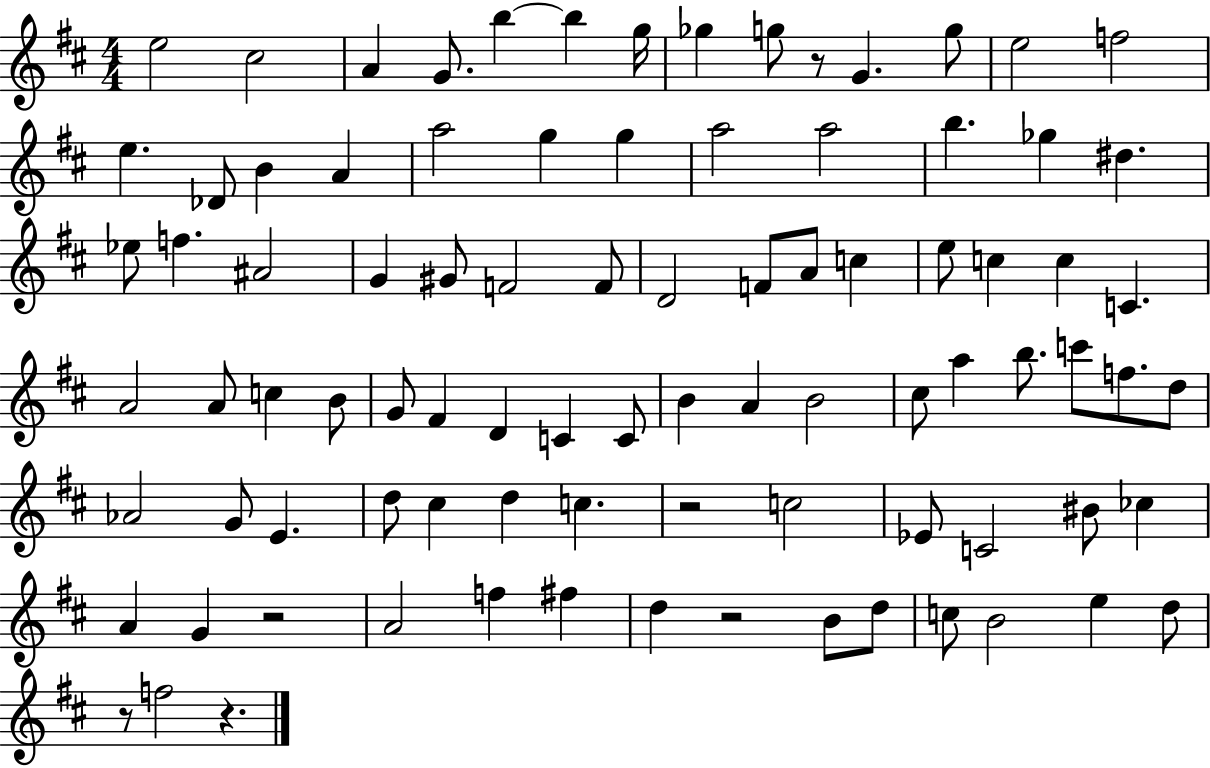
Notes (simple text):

E5/h C#5/h A4/q G4/e. B5/q B5/q G5/s Gb5/q G5/e R/e G4/q. G5/e E5/h F5/h E5/q. Db4/e B4/q A4/q A5/h G5/q G5/q A5/h A5/h B5/q. Gb5/q D#5/q. Eb5/e F5/q. A#4/h G4/q G#4/e F4/h F4/e D4/h F4/e A4/e C5/q E5/e C5/q C5/q C4/q. A4/h A4/e C5/q B4/e G4/e F#4/q D4/q C4/q C4/e B4/q A4/q B4/h C#5/e A5/q B5/e. C6/e F5/e. D5/e Ab4/h G4/e E4/q. D5/e C#5/q D5/q C5/q. R/h C5/h Eb4/e C4/h B#4/e Cb5/q A4/q G4/q R/h A4/h F5/q F#5/q D5/q R/h B4/e D5/e C5/e B4/h E5/q D5/e R/e F5/h R/q.